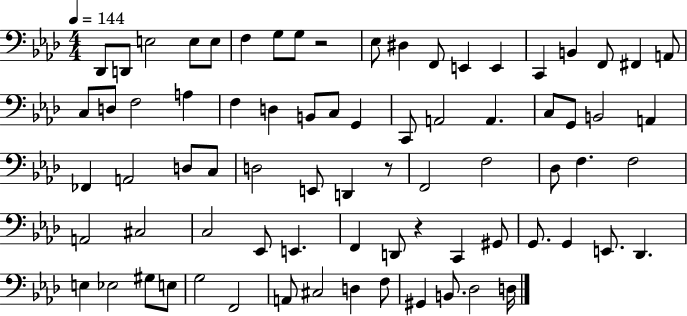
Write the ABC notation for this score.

X:1
T:
M:4/4
L:1/8
Q:1/4=144
K:Ab clef=bass
D,, =D,, =E,4 =E, =E, | F,2 G, G, z4 | E, ^D,2 F,, =E,,2 =E,,2 | C,,2 =B,,2 F,, ^F,,2 =A,, |
C, =D, F,4 =A,2 | F,2 =D,2 =B,, C, G,,2 | C,, =A,,4 =A,,3 | C, G,, =B,,4 =A,,2 |
_F,,2 =A,,4 =D, C, | =D,4 =E,, =D,,2 z | F,,4 F,4 | D, F,3 F,4 |
=A,,4 ^C,4 | C,4 E,, =E,,3 | F,,2 =D,, z2 C,,2 ^G,, | G,,3/2 G,,2 =E,,3/2 D,,3 |
=E,2 _E,4 ^G, =E, | G,4 F,,4 | =A,, ^C,4 =D,2 F, | ^G,,2 =B,,3/2 D,4 =D,/2 |]